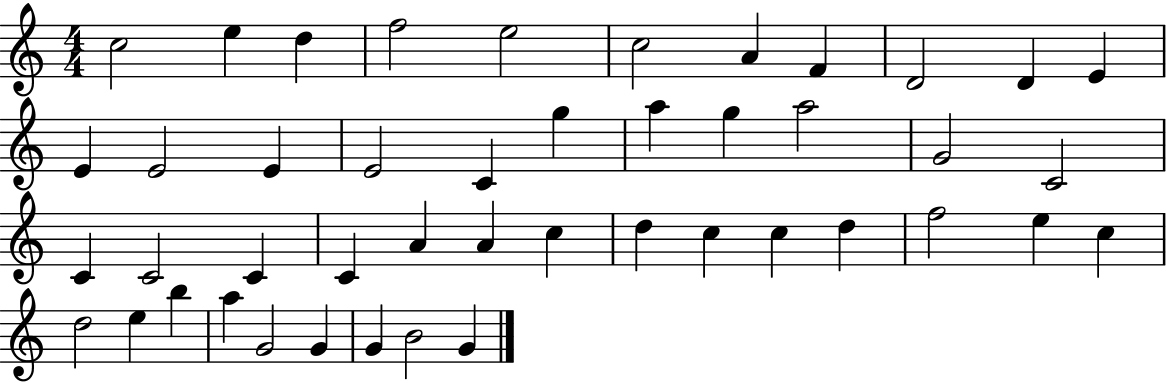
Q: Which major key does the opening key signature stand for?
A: C major